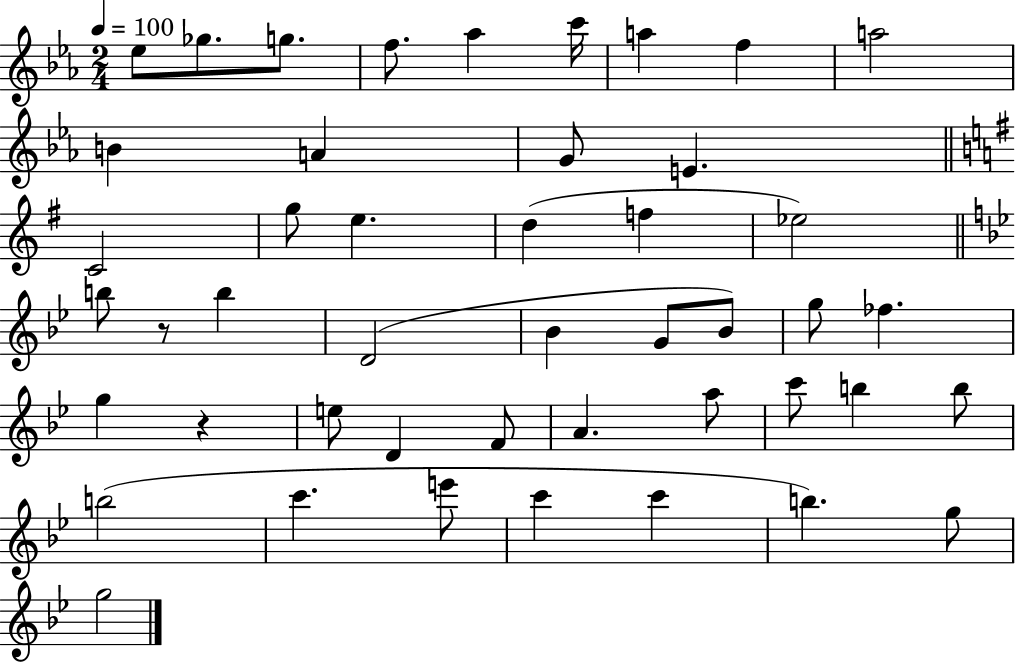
{
  \clef treble
  \numericTimeSignature
  \time 2/4
  \key ees \major
  \tempo 4 = 100
  ees''8 ges''8. g''8. | f''8. aes''4 c'''16 | a''4 f''4 | a''2 | \break b'4 a'4 | g'8 e'4. | \bar "||" \break \key g \major c'2 | g''8 e''4. | d''4( f''4 | ees''2) | \break \bar "||" \break \key g \minor b''8 r8 b''4 | d'2( | bes'4 g'8 bes'8) | g''8 fes''4. | \break g''4 r4 | e''8 d'4 f'8 | a'4. a''8 | c'''8 b''4 b''8 | \break b''2( | c'''4. e'''8 | c'''4 c'''4 | b''4.) g''8 | \break g''2 | \bar "|."
}